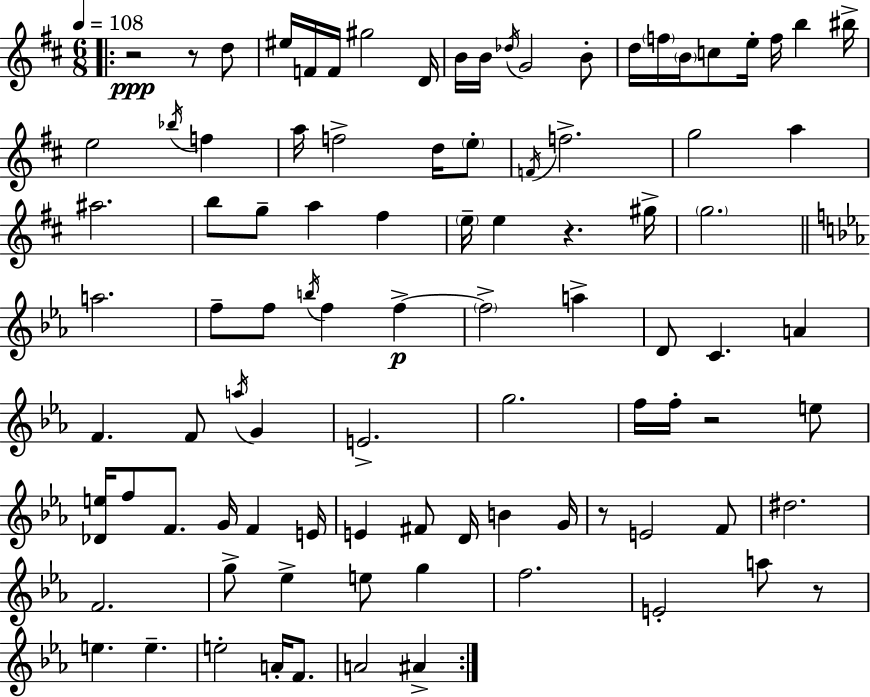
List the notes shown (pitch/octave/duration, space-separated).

R/h R/e D5/e E#5/s F4/s F4/s G#5/h D4/s B4/s B4/s {Db5/s} G4/h B4/e D5/s F5/s B4/s C5/e E5/s F5/s B5/q B#5/s E5/h {Bb5/s} F5/q A5/s F5/h D5/s E5/e {F4/s} F5/h. G5/h A5/q A#5/h. B5/e G5/e A5/q F#5/q E5/s E5/q R/q. G#5/s G5/h. A5/h. F5/e F5/e {B5/s} F5/q F5/q F5/h A5/q D4/e C4/q. A4/q F4/q. F4/e {A5/s} G4/q E4/h. G5/h. F5/s F5/s R/h E5/e [Db4,E5]/s F5/e F4/e. G4/s F4/q E4/s E4/q F#4/e D4/s B4/q G4/s R/e E4/h F4/e D#5/h. F4/h. G5/e Eb5/q E5/e G5/q F5/h. E4/h A5/e R/e E5/q. E5/q. E5/h A4/s F4/e. A4/h A#4/q